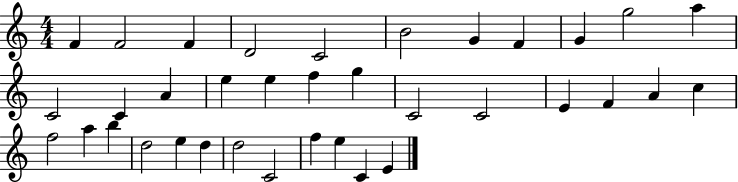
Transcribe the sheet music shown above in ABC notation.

X:1
T:
M:4/4
L:1/8
K:C
F2 F4 F2 | D4 C4 | B4 G2 F2 | G2 g4 a2 |
C4 C2 A2 | e2 e2 f2 g2 | C4 C4 | E2 F2 A2 c2 |
f4 a2 b2 | d4 e2 d2 | d4 C4 | f2 e2 C2 E2 |]